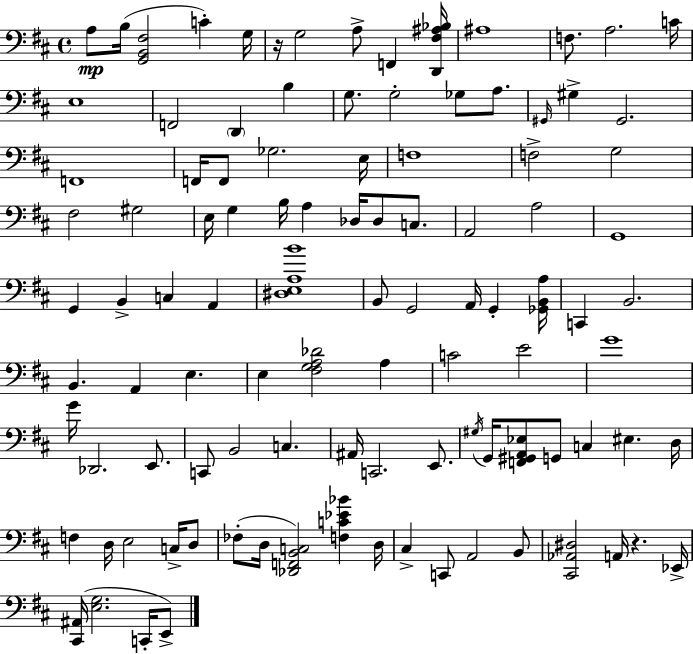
A3/e B3/s [G2,B2,F#3]/h C4/q G3/s R/s G3/h A3/e F2/q [D2,F#3,A#3,Bb3]/s A#3/w F3/e. A3/h. C4/s E3/w F2/h D2/q B3/q G3/e. G3/h Gb3/e A3/e. {G#2/s} G#3/q G#2/h. F2/w F2/s F2/e Gb3/h. E3/s F3/w F3/h G3/h F#3/h G#3/h E3/s G3/q B3/s A3/q Db3/s Db3/e C3/e. A2/h A3/h G2/w G2/q B2/q C3/q A2/q [D#3,E3,A3,B4]/w B2/e G2/h A2/s G2/q [Gb2,B2,A3]/s C2/q B2/h. B2/q. A2/q E3/q. E3/q [F#3,G3,A3,Db4]/h A3/q C4/h E4/h G4/w G4/s Db2/h. E2/e. C2/e B2/h C3/q. A#2/s C2/h. E2/e. {G#3/s} G2/s [F2,G#2,A2,Eb3]/e G2/e C3/q E#3/q. D3/s F3/q D3/s E3/h C3/s D3/e Fb3/e D3/s [Db2,F2,B2,C3]/h [F3,C4,Eb4,Bb4]/q D3/s C#3/q C2/e A2/h B2/e [C#2,Ab2,D#3]/h A2/s R/q. Eb2/s [C#2,A#2]/s [E3,G3]/h. C2/s E2/e